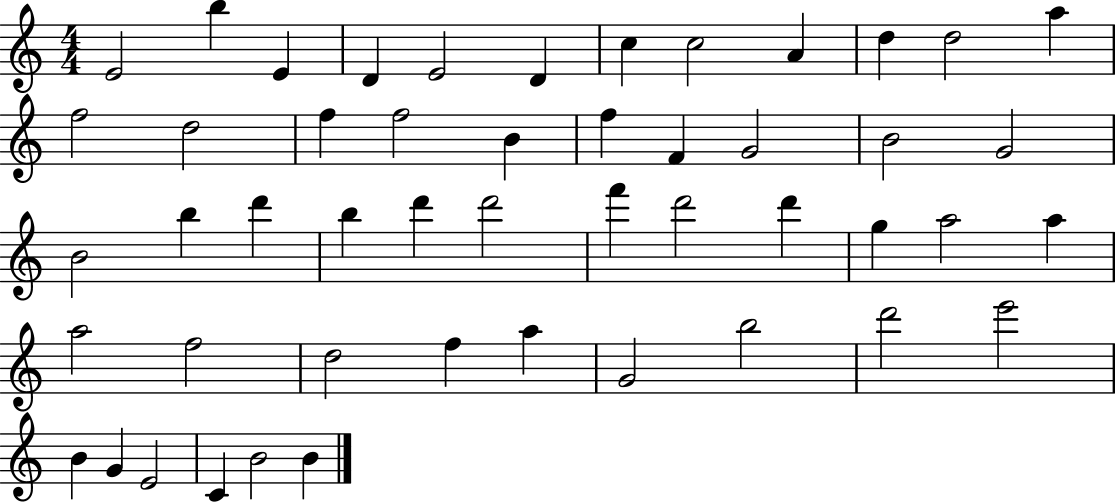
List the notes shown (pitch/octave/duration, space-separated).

E4/h B5/q E4/q D4/q E4/h D4/q C5/q C5/h A4/q D5/q D5/h A5/q F5/h D5/h F5/q F5/h B4/q F5/q F4/q G4/h B4/h G4/h B4/h B5/q D6/q B5/q D6/q D6/h F6/q D6/h D6/q G5/q A5/h A5/q A5/h F5/h D5/h F5/q A5/q G4/h B5/h D6/h E6/h B4/q G4/q E4/h C4/q B4/h B4/q